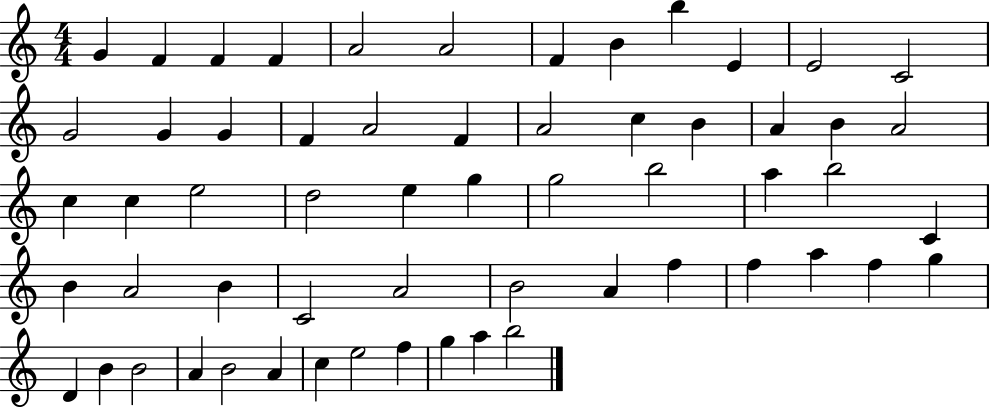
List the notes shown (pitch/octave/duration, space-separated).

G4/q F4/q F4/q F4/q A4/h A4/h F4/q B4/q B5/q E4/q E4/h C4/h G4/h G4/q G4/q F4/q A4/h F4/q A4/h C5/q B4/q A4/q B4/q A4/h C5/q C5/q E5/h D5/h E5/q G5/q G5/h B5/h A5/q B5/h C4/q B4/q A4/h B4/q C4/h A4/h B4/h A4/q F5/q F5/q A5/q F5/q G5/q D4/q B4/q B4/h A4/q B4/h A4/q C5/q E5/h F5/q G5/q A5/q B5/h